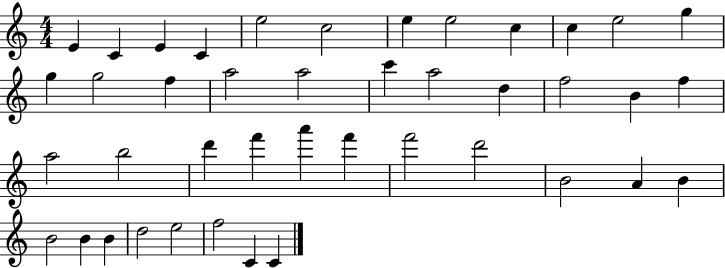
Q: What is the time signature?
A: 4/4